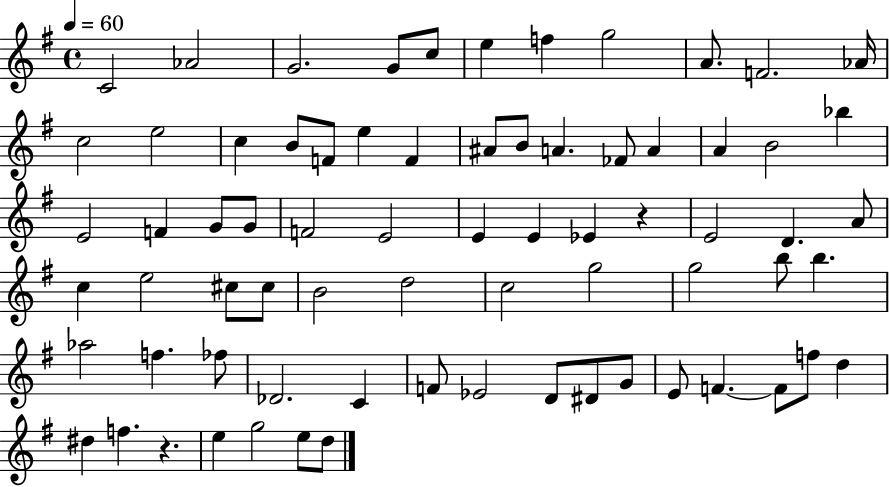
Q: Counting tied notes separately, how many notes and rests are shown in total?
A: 72